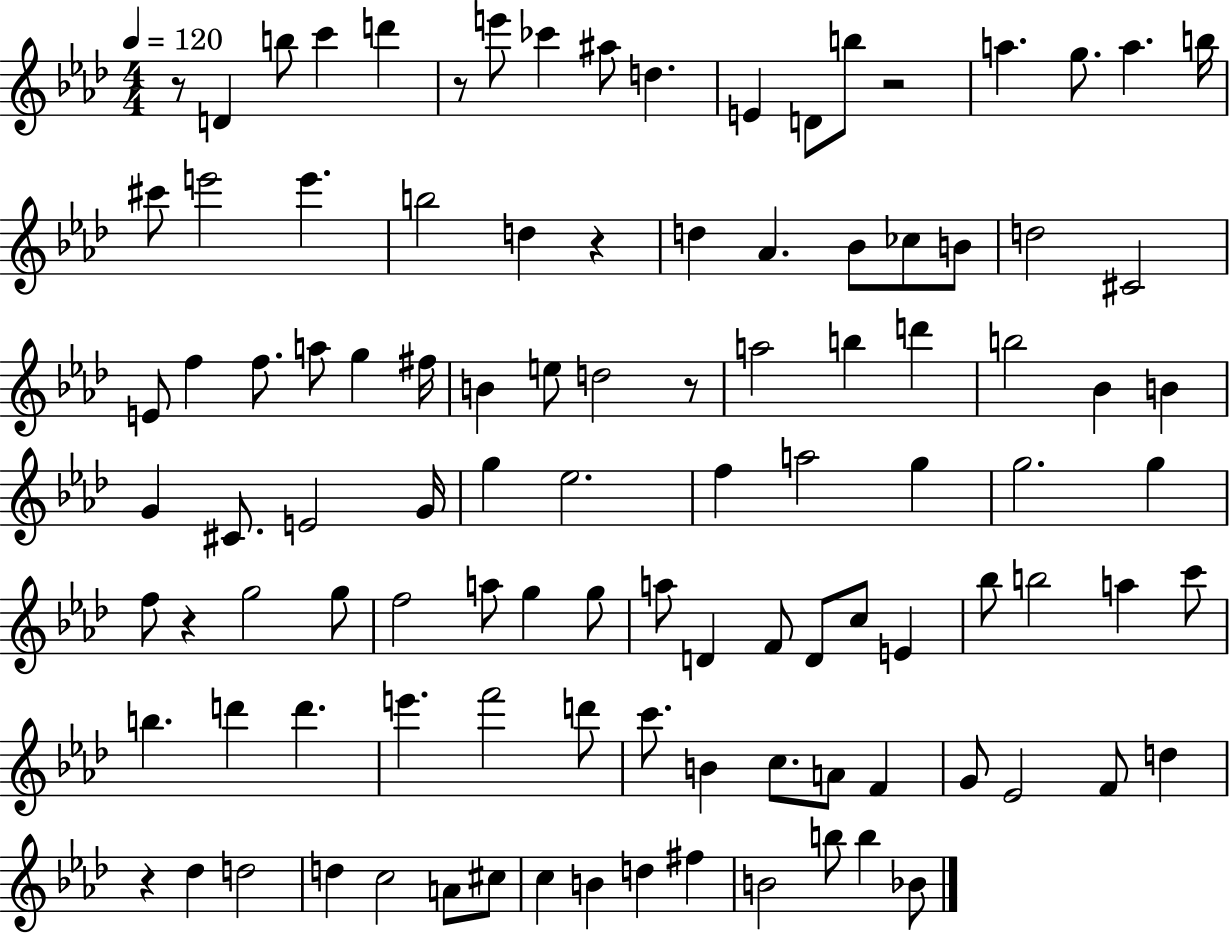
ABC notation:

X:1
T:
M:4/4
L:1/8
Q:1/4=120
K:Ab
z =D2 =b c'2 =d'2 | z =e' _c'2 ^a =d3 | =E2 =D =b z4 | =a3 g3/2 =a3 =b/2 |
^c' =e'4 =e'3 | =b4 =d2 z2 | =d2 A3 B _c =B | =d4 ^C4 |
=E f2 f3/2 =a g2 ^f/2 | =B2 =e =d4 z | =a4 =b2 =d'2 | =b4 _B2 =B2 |
G2 ^C3/2 =E4 G/2 | g2 e6 | f2 =a4 g2 | g6 g2 |
f z2 g4 g | f4 =a g2 g | =a =D2 F =D c =E2 | b =b4 =a2 c' |
=b3 =d'2 =d'3 | =e'3 f'4 =d' | c'3/2 =B2 c3/2 =A F2 | G E4 F =d2 |
z2 d2 =d4 | =d2 c4 =A ^c | c2 =B2 =d2 ^f2 | =B4 =b =b2 _B |]